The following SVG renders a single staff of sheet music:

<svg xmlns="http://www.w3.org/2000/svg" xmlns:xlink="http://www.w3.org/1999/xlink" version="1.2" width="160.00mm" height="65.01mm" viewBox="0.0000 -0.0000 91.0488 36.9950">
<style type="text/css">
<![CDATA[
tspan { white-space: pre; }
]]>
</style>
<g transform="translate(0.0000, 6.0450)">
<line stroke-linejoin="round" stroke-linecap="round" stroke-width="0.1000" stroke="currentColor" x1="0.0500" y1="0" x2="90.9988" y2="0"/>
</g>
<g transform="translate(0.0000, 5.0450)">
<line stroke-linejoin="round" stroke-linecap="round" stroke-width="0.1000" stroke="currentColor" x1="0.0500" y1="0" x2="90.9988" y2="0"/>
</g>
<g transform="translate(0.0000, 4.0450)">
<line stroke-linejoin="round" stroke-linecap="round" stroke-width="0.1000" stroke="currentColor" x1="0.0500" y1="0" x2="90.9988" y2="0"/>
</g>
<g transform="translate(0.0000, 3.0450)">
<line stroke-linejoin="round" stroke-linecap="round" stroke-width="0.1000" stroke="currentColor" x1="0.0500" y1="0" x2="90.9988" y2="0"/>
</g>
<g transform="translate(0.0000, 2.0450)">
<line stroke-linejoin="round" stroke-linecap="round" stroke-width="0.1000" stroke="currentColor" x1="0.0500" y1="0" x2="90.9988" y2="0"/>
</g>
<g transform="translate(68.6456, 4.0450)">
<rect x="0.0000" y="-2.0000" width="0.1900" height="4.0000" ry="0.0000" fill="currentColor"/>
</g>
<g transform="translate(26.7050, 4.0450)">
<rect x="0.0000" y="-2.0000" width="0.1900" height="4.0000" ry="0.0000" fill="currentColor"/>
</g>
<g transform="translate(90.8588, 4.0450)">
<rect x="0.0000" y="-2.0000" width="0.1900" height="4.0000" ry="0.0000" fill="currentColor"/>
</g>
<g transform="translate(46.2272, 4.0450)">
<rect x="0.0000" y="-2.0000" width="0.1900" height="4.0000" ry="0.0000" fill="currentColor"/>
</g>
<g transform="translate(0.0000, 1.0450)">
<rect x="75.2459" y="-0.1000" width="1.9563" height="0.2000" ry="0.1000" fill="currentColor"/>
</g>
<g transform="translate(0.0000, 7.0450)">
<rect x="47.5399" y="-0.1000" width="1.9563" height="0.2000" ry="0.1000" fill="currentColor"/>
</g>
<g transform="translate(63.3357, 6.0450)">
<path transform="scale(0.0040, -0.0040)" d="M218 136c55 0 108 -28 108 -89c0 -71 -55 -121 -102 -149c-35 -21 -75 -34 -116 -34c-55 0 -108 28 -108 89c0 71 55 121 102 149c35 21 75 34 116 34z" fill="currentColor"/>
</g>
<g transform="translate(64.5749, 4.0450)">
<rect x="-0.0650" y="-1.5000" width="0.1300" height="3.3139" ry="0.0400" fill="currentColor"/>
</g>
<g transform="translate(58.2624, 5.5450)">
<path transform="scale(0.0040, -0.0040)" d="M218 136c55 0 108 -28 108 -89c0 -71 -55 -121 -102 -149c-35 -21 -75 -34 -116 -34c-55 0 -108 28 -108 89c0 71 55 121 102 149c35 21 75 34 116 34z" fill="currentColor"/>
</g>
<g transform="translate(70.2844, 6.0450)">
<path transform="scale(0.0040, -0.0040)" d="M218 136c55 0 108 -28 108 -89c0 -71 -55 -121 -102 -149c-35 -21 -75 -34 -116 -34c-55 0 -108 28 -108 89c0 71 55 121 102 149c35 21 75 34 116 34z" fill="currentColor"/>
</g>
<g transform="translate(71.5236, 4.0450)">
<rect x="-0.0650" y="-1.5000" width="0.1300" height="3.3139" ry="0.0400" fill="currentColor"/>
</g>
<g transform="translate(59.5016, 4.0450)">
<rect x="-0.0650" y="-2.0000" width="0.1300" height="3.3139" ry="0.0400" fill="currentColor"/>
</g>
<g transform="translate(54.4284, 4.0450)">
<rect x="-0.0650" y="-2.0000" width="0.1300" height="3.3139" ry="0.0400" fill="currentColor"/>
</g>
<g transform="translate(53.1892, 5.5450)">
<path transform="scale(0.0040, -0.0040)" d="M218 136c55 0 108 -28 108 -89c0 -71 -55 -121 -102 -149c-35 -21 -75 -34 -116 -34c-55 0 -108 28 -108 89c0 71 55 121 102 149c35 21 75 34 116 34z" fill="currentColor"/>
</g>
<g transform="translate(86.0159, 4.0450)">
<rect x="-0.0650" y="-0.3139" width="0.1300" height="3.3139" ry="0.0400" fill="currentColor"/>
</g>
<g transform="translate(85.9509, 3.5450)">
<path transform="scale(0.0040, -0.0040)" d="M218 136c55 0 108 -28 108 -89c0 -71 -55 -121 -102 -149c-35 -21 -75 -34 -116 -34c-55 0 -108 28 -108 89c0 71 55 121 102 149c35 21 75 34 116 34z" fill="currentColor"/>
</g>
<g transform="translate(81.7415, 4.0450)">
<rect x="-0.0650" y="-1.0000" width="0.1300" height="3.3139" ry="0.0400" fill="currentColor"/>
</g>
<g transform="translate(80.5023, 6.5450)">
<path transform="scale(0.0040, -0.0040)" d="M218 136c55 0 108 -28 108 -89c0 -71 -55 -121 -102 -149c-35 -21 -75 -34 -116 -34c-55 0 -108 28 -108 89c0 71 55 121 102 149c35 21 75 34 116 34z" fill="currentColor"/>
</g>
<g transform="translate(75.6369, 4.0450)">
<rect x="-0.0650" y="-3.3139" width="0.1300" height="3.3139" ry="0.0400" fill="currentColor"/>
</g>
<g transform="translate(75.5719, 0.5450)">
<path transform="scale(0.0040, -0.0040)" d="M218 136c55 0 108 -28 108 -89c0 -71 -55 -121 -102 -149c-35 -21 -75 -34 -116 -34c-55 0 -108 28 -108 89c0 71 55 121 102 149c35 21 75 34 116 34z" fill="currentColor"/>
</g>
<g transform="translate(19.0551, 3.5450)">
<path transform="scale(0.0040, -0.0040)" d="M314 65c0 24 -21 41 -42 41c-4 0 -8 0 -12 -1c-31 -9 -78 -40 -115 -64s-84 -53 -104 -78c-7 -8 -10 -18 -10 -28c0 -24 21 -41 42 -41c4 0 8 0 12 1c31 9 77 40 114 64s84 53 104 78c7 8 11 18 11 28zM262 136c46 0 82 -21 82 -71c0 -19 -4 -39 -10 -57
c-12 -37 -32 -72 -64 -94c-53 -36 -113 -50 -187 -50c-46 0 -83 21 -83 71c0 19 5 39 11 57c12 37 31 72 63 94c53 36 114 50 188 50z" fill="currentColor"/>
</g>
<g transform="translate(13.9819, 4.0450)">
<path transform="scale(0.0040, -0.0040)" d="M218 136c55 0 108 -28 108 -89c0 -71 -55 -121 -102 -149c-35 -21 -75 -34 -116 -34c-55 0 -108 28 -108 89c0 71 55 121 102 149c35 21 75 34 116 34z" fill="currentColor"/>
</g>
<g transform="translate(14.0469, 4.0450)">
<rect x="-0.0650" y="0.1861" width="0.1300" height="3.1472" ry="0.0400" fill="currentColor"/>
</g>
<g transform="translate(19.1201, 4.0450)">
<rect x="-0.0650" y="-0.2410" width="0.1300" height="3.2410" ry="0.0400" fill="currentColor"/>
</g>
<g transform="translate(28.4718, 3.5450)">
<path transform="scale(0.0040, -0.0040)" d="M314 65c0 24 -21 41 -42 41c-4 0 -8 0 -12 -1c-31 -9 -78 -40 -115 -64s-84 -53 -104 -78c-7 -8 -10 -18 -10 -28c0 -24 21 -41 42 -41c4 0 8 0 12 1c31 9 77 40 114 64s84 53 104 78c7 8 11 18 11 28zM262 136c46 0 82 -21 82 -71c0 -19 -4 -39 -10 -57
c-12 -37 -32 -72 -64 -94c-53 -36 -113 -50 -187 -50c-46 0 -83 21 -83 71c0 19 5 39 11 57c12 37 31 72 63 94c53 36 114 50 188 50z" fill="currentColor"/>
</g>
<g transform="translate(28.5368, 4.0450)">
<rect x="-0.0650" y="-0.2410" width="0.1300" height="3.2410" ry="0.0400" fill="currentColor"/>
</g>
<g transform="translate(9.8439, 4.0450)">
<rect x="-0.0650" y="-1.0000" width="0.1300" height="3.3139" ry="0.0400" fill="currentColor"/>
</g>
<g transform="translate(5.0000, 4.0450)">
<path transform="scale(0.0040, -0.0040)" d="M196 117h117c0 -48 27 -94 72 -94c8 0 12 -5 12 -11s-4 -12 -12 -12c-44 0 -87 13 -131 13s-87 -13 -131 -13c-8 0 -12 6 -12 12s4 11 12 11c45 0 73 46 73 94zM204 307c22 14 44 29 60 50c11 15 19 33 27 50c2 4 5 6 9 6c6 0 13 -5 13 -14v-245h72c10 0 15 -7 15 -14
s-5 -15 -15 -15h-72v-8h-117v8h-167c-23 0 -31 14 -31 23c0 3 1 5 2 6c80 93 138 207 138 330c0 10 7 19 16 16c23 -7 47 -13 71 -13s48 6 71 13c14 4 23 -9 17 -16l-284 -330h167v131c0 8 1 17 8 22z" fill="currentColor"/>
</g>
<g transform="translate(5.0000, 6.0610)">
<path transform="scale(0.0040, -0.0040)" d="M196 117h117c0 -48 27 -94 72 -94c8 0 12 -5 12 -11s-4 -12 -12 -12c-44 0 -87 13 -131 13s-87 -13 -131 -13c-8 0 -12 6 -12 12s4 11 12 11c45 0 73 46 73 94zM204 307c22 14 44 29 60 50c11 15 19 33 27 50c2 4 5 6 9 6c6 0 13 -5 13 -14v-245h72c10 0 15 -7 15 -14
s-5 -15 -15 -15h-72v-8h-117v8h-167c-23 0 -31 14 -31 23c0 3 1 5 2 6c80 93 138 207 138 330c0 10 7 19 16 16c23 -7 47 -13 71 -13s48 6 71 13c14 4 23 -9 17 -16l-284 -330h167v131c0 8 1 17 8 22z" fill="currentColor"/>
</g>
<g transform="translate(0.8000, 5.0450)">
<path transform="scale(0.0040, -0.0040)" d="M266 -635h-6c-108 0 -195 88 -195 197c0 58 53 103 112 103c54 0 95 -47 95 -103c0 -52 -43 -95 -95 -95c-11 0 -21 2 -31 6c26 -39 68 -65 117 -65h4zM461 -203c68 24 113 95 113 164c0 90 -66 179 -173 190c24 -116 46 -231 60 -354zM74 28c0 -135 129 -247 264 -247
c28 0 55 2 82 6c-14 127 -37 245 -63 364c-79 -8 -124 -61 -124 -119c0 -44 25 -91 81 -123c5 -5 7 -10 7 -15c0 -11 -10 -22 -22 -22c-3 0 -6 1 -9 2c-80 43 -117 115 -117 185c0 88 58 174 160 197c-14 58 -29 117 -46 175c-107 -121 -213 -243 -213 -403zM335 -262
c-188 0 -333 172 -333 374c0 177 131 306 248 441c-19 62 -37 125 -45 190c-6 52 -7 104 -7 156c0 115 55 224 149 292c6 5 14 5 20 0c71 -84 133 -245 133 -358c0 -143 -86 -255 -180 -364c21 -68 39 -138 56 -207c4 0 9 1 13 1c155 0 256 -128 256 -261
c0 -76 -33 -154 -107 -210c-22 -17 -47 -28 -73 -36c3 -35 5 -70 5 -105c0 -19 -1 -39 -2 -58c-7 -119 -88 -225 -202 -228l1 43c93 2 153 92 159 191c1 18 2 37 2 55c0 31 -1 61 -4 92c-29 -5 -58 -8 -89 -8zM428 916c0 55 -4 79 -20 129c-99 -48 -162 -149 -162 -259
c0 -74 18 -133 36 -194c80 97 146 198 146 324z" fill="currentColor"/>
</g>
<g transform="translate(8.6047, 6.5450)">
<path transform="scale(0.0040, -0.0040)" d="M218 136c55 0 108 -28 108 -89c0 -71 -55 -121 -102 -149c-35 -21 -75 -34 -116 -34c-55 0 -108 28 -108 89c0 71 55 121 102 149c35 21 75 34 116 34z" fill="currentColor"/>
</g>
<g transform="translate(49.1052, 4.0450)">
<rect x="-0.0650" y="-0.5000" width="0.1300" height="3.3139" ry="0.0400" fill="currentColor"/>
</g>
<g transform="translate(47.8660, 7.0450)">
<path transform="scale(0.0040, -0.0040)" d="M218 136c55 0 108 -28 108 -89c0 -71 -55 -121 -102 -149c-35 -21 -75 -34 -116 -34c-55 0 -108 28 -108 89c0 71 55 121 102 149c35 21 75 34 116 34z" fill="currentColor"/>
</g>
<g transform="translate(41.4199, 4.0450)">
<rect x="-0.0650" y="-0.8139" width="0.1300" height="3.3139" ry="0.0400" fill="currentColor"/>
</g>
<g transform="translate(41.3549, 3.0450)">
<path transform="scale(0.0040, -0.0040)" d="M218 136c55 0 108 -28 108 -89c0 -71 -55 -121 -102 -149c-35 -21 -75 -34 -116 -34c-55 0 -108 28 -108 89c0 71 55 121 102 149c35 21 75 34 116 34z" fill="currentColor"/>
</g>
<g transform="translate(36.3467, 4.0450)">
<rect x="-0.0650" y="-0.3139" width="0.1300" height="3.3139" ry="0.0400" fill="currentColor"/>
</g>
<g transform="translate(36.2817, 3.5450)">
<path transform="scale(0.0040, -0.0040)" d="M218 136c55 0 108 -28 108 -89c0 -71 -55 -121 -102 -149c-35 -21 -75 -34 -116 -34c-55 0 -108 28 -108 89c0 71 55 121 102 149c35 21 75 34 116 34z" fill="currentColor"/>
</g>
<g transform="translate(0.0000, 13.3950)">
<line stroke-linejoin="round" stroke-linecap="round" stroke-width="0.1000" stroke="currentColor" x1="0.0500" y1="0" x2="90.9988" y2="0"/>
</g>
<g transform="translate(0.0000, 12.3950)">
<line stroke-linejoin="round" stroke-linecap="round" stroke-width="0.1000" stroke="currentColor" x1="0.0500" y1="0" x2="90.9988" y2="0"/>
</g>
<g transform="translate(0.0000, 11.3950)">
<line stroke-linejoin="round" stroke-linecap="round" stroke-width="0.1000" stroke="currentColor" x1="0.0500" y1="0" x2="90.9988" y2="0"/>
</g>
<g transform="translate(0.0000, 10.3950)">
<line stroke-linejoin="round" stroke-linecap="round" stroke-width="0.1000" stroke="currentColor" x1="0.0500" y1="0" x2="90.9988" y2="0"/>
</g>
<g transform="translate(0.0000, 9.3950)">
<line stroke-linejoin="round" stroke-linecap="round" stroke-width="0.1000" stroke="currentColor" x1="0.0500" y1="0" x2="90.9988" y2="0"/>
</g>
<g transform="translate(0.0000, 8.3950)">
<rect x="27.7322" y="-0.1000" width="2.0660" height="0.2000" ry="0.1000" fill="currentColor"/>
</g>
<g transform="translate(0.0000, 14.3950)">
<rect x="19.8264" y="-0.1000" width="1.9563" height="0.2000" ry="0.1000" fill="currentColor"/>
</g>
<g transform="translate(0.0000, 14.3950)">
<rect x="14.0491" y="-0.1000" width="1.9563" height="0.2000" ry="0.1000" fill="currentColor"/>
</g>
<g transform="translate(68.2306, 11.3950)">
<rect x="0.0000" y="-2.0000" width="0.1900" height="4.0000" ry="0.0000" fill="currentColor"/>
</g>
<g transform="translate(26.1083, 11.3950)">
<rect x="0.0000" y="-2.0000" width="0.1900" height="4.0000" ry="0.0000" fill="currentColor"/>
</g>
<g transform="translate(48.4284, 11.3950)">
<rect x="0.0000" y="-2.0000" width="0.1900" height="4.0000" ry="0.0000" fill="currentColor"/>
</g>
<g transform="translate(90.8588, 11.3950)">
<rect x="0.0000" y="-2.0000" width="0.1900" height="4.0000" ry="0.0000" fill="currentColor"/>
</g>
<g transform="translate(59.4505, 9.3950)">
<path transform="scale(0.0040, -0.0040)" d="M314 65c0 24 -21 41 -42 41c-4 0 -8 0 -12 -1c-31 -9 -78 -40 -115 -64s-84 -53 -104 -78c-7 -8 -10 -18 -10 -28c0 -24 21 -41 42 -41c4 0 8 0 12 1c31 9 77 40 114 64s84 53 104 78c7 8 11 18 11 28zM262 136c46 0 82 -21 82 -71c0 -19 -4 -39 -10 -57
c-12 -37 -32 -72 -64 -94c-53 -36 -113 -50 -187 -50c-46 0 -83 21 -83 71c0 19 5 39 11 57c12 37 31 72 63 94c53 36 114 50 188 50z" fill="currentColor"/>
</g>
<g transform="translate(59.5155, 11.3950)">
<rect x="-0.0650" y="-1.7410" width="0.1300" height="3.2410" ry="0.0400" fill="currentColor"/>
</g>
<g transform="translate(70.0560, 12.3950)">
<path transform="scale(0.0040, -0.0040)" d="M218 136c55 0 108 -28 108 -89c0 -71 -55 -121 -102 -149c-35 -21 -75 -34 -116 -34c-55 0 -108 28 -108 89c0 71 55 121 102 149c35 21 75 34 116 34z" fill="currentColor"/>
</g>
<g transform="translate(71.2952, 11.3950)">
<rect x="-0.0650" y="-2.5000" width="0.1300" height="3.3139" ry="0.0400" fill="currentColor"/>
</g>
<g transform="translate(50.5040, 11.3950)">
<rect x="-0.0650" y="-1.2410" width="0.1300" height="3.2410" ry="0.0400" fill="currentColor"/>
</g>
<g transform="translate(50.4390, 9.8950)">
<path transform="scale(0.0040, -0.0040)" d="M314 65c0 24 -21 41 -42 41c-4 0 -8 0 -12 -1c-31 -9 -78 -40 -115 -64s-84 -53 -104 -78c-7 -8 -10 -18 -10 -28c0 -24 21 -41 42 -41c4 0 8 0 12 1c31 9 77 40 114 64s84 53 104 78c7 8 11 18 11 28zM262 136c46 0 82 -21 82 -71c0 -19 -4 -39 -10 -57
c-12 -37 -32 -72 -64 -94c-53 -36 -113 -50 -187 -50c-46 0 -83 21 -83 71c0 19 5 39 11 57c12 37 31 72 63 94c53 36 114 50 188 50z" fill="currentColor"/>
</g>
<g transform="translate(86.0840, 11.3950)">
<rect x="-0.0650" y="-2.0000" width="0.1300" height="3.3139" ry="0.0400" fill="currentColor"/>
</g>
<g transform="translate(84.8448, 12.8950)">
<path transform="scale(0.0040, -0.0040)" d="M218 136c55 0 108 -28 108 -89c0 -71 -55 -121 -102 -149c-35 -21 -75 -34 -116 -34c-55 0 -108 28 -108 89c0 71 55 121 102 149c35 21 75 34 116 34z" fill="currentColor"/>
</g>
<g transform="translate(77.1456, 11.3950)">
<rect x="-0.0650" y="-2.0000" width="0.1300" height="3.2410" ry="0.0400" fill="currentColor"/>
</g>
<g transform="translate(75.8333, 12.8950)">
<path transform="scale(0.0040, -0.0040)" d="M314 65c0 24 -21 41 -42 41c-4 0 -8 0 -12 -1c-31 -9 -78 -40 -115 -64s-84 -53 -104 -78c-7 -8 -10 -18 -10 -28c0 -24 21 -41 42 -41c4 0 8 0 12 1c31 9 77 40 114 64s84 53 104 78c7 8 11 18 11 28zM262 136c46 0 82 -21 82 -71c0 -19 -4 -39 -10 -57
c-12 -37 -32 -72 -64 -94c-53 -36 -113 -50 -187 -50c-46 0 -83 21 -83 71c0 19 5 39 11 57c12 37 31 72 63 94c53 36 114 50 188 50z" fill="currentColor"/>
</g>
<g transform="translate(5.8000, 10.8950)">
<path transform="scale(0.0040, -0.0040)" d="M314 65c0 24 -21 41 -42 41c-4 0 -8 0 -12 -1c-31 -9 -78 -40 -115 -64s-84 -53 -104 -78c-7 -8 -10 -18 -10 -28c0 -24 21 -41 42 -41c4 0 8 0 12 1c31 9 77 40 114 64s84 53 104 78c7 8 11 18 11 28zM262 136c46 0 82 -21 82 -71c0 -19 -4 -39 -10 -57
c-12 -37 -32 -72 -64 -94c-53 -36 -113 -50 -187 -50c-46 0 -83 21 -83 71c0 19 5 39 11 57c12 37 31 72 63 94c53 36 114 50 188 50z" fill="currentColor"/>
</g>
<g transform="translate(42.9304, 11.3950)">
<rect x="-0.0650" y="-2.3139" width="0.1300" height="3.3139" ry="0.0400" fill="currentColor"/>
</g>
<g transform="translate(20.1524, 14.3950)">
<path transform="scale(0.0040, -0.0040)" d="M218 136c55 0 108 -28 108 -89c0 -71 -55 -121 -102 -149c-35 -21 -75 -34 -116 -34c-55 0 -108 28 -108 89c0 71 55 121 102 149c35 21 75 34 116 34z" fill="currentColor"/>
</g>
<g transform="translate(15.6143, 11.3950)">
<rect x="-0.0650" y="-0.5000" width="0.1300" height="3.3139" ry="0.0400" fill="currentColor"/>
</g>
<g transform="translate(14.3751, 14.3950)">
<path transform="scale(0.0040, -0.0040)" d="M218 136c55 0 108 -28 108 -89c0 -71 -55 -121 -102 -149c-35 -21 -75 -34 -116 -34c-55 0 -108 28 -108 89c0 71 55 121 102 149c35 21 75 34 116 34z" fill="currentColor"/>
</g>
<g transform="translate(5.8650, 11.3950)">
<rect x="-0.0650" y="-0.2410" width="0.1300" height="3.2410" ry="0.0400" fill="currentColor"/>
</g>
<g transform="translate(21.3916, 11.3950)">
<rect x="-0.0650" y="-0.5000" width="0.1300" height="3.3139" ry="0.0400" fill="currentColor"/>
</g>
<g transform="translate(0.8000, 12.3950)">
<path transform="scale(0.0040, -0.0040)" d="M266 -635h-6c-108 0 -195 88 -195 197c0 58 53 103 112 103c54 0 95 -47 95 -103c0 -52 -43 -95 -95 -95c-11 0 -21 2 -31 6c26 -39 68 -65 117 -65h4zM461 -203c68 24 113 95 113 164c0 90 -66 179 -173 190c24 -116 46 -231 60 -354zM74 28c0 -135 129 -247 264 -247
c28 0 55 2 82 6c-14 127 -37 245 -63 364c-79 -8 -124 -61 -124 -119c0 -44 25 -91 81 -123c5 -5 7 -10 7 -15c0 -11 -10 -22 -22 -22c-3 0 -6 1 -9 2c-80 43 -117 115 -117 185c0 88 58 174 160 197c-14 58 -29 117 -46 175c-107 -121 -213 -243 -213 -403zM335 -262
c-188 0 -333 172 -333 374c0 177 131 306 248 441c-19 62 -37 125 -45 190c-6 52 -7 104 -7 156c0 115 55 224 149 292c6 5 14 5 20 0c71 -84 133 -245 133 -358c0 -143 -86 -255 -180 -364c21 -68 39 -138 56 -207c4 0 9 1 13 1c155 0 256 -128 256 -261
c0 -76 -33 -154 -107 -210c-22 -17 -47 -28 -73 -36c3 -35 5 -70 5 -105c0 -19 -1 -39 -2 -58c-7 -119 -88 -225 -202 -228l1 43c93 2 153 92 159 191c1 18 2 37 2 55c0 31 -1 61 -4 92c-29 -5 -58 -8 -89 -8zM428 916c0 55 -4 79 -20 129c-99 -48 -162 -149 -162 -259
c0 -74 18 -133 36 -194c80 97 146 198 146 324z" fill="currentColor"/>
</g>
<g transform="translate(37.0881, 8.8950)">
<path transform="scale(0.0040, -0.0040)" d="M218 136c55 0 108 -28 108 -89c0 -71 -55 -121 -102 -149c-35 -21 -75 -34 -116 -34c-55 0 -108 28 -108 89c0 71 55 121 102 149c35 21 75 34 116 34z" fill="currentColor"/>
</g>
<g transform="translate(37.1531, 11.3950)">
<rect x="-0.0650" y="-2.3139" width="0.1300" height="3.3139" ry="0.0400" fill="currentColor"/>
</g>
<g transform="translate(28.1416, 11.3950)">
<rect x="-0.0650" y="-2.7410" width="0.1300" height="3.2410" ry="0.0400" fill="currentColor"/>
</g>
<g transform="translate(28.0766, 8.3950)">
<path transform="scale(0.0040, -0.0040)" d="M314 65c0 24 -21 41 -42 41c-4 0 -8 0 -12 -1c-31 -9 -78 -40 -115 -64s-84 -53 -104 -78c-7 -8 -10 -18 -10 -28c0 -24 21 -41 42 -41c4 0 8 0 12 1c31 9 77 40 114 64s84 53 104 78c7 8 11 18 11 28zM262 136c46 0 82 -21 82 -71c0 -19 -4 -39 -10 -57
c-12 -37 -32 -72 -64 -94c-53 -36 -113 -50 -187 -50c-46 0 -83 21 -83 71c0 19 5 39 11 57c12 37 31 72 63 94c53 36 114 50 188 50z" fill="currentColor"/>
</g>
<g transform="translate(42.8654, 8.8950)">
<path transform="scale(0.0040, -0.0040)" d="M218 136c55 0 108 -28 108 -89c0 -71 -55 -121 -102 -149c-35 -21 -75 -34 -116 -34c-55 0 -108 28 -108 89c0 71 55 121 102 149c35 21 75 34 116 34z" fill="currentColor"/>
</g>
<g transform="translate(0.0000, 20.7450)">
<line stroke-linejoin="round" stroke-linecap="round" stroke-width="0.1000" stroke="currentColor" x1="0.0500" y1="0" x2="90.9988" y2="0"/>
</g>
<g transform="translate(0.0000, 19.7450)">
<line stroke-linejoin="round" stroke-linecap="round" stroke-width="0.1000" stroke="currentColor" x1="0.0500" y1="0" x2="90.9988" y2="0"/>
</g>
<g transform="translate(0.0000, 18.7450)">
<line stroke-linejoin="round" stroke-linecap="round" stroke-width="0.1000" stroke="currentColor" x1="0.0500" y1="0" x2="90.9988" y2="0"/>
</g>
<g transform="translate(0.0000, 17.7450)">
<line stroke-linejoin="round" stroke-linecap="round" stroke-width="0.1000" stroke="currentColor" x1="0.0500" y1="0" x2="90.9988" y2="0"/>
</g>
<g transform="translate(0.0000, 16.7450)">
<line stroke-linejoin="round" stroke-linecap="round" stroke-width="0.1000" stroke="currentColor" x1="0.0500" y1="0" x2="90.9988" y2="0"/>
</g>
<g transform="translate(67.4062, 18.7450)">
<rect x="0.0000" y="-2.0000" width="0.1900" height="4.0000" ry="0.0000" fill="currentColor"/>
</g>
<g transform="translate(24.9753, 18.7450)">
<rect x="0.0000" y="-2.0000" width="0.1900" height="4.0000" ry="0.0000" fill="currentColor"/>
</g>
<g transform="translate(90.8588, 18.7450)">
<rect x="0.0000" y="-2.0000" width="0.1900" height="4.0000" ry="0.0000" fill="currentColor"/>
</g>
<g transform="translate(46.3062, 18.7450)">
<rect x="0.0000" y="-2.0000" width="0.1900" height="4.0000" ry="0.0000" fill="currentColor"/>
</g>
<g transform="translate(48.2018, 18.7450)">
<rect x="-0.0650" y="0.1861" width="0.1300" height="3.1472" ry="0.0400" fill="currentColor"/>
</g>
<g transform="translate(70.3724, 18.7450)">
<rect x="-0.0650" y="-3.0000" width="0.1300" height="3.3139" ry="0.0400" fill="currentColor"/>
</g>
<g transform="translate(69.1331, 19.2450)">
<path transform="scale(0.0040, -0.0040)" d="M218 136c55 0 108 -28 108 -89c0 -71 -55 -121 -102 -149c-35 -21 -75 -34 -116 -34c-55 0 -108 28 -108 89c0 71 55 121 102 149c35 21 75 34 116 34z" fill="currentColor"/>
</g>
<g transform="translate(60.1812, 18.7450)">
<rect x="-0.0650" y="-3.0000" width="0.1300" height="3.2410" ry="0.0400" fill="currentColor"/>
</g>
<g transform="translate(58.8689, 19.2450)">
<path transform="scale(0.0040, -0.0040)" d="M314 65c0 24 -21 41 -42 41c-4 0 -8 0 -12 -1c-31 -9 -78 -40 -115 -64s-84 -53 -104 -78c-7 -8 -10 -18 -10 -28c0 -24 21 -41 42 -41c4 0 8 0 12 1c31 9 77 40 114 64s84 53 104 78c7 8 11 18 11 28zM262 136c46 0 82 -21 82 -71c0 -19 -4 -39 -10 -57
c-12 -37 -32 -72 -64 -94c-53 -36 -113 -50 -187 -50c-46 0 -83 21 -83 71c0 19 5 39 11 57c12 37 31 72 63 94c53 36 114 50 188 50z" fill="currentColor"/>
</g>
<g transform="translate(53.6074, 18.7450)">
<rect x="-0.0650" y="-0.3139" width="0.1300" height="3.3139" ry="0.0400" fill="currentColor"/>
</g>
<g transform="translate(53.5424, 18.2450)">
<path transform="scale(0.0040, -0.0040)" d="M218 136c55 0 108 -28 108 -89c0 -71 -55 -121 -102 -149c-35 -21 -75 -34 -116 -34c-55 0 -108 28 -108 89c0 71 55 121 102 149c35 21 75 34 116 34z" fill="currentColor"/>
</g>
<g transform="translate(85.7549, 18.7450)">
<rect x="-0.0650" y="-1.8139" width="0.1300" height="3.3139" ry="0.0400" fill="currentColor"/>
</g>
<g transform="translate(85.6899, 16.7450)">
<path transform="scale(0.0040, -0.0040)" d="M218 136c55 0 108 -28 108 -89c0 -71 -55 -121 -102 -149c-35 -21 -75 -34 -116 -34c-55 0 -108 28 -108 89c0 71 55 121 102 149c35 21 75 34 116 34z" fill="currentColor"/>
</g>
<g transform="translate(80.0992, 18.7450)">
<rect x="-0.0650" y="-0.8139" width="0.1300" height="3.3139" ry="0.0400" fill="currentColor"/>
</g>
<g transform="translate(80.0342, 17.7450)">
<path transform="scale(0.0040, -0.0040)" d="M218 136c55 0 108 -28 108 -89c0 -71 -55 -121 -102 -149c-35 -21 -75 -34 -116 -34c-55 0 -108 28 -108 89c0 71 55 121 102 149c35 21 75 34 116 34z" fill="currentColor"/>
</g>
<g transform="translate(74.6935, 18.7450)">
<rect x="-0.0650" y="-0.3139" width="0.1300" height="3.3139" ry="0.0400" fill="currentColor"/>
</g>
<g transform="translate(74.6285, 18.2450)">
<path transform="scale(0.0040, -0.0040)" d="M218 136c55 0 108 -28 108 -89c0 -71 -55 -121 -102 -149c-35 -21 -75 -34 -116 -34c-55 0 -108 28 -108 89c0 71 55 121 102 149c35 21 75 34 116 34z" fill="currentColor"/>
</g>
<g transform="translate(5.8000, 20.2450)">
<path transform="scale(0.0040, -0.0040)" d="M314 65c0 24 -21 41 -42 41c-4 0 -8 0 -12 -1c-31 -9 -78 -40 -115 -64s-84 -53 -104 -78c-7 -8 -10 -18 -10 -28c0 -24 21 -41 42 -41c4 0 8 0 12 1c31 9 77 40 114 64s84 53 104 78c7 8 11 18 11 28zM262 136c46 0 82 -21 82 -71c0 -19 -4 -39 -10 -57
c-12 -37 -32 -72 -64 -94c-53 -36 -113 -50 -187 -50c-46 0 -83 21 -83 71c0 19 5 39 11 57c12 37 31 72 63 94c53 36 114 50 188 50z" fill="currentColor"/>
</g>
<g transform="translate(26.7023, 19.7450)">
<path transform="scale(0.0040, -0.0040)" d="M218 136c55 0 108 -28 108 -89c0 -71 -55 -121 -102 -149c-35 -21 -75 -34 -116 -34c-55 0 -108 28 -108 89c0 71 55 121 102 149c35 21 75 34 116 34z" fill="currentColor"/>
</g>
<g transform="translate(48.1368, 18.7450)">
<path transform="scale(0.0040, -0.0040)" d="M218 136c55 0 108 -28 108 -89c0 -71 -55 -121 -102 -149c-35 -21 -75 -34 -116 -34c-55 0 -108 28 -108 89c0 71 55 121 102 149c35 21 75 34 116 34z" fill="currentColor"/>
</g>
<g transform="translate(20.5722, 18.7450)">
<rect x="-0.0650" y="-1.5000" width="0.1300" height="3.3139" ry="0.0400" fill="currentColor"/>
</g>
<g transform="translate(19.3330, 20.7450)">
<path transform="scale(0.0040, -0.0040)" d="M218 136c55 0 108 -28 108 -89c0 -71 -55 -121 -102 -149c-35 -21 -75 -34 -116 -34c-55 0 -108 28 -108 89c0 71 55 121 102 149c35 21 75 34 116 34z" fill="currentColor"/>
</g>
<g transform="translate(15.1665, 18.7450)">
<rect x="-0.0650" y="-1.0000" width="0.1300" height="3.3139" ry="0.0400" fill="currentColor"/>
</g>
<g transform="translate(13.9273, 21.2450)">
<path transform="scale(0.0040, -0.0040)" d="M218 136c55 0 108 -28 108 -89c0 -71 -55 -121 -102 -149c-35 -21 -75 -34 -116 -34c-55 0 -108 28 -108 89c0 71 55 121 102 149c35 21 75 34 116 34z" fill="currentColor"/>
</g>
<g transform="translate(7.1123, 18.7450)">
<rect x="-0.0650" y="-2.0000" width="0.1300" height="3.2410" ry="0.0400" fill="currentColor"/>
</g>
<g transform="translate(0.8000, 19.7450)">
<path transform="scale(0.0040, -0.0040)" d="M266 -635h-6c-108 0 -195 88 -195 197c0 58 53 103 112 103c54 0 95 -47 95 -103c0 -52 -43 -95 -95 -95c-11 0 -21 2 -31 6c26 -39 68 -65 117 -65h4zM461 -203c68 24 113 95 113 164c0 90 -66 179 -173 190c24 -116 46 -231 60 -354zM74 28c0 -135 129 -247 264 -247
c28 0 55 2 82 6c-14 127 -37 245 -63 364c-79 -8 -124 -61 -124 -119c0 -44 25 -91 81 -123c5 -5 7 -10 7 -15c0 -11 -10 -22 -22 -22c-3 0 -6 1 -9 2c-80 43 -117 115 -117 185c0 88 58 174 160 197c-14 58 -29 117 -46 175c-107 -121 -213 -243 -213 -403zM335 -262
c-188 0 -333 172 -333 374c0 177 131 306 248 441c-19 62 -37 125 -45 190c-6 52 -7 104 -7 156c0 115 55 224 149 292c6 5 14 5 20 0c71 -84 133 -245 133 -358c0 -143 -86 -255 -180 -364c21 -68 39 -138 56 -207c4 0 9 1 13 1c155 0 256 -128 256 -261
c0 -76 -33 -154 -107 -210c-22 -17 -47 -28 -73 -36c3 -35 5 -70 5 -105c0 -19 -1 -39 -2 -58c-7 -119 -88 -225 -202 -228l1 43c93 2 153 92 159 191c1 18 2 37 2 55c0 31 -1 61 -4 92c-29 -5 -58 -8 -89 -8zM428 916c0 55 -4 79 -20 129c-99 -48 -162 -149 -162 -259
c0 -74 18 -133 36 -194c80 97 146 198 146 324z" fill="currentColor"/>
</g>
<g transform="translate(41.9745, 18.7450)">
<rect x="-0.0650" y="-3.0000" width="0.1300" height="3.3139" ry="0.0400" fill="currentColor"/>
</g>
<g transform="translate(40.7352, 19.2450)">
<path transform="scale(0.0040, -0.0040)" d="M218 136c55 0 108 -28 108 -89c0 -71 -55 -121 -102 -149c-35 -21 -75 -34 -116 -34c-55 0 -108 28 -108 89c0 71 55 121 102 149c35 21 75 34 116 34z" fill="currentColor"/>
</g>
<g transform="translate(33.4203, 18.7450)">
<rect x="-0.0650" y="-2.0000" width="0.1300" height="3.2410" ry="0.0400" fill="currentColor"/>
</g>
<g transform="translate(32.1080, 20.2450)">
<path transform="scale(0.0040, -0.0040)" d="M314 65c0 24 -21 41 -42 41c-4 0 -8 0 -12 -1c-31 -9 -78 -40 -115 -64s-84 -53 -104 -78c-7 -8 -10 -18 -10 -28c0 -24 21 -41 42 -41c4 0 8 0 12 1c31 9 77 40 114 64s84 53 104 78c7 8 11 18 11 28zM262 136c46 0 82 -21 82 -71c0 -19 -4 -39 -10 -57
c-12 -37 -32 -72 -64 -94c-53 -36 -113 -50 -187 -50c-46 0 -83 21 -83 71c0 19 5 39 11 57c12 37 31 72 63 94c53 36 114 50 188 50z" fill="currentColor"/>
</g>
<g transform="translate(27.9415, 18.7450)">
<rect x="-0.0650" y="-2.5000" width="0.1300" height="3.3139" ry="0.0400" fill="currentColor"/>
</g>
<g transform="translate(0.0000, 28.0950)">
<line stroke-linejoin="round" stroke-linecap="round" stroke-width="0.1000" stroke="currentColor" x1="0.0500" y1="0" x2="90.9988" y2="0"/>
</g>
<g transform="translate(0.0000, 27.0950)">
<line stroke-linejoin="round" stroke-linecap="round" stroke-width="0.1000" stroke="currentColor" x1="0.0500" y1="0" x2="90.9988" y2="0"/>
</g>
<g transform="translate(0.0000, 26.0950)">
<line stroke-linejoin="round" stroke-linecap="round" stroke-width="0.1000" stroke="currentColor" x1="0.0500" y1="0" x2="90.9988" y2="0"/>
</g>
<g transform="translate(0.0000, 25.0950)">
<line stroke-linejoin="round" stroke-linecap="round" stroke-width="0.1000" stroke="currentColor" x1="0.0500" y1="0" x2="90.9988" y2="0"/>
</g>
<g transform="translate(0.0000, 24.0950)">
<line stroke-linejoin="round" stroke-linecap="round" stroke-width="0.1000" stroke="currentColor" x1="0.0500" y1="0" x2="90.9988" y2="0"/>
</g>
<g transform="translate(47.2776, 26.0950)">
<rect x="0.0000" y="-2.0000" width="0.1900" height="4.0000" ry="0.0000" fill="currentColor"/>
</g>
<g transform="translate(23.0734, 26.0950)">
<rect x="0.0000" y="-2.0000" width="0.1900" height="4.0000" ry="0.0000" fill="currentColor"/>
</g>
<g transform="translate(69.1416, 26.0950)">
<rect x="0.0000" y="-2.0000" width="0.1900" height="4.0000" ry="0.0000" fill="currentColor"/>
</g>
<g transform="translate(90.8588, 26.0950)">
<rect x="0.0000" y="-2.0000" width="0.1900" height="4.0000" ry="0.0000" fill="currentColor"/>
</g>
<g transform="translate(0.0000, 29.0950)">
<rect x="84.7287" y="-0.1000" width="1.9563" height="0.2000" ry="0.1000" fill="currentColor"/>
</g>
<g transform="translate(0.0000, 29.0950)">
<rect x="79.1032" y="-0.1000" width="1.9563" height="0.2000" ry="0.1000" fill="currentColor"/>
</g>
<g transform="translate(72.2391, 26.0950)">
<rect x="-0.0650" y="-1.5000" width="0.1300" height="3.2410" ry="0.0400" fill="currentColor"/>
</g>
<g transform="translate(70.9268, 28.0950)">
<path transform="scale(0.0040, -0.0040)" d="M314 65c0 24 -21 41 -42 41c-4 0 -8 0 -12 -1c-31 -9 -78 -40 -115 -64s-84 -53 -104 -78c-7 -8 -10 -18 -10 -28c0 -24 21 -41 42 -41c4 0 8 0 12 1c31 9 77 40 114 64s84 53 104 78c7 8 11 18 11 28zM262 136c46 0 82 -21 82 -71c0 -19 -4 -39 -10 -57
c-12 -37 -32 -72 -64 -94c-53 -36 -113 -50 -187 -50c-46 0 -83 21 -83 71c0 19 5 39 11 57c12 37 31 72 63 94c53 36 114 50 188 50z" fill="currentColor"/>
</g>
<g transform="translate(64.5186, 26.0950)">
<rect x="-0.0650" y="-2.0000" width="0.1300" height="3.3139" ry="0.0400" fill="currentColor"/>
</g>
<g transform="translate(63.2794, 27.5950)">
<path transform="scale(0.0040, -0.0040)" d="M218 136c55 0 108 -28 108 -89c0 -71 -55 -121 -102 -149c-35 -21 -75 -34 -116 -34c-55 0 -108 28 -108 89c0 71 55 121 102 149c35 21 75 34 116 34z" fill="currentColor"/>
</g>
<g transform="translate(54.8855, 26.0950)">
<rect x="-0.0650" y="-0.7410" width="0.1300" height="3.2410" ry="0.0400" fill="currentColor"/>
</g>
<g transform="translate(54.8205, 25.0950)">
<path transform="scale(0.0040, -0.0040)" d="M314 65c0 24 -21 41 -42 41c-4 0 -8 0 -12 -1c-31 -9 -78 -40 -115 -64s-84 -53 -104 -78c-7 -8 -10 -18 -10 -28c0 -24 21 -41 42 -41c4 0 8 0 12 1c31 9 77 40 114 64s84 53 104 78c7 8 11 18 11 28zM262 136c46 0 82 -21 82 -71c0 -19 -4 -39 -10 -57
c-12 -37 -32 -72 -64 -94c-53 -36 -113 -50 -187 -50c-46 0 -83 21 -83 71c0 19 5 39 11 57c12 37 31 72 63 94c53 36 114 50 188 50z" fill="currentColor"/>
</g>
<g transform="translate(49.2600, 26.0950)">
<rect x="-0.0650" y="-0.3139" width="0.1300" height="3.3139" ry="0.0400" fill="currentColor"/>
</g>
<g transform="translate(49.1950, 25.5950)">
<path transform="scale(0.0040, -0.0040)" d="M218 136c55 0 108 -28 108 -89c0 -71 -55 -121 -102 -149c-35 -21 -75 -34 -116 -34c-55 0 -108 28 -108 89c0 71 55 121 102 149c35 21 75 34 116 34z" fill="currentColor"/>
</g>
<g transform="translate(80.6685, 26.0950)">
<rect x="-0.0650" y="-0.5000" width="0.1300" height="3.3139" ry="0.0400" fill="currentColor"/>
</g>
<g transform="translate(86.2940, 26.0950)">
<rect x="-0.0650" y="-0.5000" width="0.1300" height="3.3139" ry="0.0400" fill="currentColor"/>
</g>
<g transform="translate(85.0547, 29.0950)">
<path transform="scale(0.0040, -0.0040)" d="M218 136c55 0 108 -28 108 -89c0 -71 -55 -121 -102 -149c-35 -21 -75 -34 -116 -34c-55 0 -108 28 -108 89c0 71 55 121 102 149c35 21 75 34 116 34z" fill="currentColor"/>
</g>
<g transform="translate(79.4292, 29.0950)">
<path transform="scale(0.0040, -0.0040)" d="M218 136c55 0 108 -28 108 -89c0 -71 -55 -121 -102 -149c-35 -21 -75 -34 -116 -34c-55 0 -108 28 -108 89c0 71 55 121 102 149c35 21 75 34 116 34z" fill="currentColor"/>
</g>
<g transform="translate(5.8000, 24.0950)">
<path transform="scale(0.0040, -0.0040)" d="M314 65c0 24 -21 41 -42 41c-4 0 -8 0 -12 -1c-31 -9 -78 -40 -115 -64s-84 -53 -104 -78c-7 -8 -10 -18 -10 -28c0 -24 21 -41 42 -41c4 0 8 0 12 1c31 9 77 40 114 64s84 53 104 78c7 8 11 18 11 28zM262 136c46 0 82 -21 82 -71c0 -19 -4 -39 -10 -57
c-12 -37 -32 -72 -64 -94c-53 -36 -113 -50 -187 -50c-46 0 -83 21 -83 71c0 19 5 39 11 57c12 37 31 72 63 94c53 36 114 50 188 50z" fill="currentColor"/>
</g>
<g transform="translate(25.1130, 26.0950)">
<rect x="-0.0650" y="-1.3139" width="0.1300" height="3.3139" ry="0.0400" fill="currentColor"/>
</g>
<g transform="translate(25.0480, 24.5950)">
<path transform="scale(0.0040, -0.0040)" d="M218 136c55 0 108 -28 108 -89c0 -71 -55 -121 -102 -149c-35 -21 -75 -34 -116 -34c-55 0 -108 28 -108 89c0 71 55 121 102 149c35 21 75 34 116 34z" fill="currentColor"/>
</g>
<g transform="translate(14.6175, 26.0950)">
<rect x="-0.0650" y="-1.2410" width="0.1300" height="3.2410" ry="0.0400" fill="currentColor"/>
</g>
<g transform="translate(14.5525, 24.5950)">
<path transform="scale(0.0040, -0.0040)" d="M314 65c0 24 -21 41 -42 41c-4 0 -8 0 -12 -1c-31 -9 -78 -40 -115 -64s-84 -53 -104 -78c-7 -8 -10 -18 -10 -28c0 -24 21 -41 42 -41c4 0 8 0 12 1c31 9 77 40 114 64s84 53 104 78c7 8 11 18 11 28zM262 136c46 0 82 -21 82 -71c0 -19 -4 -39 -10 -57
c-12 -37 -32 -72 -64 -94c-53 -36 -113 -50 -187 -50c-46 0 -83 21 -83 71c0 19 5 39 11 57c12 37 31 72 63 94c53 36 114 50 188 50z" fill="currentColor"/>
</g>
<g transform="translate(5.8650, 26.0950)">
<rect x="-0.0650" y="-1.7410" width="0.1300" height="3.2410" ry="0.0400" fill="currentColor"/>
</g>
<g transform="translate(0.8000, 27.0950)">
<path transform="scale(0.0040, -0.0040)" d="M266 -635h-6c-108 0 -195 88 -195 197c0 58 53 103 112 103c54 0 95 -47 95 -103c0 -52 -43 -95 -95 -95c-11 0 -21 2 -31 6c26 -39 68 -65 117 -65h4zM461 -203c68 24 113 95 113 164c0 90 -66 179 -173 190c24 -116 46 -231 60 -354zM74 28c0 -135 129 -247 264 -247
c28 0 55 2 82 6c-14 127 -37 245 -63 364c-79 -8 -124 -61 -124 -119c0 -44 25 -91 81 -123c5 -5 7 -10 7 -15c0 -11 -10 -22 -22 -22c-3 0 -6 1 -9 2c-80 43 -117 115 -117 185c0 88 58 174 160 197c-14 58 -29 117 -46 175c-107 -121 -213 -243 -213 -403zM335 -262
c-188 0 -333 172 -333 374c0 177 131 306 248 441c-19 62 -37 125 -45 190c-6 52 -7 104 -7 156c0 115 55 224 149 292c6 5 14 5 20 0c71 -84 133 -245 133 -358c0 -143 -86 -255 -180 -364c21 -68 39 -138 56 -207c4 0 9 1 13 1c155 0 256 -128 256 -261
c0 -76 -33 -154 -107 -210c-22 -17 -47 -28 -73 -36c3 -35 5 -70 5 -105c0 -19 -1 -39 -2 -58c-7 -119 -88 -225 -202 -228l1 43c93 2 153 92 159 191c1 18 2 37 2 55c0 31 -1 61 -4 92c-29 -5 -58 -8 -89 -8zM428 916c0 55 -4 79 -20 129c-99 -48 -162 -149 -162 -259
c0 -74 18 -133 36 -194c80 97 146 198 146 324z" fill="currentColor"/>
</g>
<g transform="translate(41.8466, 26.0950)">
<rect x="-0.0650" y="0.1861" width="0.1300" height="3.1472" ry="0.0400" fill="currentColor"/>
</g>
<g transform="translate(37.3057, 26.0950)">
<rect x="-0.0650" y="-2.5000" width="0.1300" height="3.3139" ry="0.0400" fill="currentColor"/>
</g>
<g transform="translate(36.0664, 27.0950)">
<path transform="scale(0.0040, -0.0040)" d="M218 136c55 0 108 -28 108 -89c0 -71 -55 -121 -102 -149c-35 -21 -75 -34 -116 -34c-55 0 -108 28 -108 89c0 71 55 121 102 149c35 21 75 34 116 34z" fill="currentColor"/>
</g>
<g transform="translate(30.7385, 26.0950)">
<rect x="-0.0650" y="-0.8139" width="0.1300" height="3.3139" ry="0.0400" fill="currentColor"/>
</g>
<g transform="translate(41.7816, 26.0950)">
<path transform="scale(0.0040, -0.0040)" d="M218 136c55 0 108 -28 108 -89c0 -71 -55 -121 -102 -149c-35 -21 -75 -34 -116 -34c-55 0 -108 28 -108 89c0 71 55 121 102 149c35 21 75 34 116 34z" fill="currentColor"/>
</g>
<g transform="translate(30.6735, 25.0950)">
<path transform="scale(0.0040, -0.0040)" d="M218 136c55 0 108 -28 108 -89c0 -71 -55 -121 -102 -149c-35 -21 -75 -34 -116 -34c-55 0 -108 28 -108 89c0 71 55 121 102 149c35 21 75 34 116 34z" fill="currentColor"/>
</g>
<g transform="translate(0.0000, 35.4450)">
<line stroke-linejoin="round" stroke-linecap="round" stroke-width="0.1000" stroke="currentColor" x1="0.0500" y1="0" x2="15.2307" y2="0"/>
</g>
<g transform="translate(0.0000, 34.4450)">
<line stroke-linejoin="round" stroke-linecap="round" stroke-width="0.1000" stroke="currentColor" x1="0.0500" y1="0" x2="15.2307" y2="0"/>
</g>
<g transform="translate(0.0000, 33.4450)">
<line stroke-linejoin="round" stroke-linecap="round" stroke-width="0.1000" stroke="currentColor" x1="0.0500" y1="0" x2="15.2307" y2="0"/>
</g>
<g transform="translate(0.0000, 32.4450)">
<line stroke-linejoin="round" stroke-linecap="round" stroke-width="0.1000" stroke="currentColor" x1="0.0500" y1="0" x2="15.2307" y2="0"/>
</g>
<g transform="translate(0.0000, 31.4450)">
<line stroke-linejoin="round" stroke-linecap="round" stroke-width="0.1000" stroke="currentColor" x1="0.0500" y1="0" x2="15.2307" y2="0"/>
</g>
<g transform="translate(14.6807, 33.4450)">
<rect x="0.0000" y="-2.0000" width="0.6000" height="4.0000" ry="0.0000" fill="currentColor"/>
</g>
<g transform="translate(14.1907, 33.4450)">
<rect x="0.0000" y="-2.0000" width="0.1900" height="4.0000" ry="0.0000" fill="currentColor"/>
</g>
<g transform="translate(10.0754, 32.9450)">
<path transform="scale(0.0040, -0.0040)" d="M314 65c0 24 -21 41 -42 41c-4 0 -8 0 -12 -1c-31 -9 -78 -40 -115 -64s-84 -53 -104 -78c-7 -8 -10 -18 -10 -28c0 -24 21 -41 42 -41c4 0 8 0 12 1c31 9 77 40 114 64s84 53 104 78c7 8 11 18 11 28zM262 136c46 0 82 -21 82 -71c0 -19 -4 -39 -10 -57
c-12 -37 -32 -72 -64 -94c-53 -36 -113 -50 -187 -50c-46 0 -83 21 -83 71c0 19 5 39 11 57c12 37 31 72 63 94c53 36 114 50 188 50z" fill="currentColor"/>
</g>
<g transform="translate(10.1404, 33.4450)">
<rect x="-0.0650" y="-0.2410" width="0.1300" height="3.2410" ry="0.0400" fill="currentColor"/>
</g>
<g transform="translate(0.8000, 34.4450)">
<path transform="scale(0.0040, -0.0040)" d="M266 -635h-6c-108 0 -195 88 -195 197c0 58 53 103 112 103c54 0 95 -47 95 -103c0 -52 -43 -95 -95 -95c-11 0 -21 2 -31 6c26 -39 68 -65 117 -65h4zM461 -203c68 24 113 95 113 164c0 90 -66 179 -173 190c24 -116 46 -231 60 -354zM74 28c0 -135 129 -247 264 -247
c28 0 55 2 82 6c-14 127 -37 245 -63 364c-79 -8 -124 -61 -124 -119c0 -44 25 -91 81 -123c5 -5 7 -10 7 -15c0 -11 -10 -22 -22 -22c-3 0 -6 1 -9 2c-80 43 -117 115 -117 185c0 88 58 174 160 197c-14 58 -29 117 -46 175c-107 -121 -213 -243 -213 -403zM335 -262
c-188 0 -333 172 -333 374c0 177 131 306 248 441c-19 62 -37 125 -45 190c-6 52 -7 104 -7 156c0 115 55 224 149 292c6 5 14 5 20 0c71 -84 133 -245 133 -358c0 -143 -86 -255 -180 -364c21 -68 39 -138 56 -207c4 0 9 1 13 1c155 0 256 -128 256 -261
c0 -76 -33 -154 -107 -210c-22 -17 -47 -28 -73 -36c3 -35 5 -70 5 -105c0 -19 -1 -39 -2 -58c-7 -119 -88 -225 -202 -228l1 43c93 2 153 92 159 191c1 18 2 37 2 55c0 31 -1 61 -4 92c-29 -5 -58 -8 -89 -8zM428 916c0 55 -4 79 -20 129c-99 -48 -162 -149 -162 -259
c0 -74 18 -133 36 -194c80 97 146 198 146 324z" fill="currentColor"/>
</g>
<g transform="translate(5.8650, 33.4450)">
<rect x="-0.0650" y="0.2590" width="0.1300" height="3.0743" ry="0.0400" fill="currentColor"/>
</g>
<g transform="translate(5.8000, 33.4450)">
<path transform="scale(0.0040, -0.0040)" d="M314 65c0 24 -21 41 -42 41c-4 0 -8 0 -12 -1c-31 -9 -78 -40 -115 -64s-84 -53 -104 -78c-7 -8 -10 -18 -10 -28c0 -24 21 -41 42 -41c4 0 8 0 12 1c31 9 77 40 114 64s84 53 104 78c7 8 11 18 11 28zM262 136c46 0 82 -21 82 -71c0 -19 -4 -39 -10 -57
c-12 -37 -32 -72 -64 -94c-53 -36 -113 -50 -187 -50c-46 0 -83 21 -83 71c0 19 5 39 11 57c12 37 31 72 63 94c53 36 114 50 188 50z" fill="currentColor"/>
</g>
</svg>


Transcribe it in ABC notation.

X:1
T:
M:4/4
L:1/8
K:C
D2 B2 c4 | c4 c2 d2 | C2 F2 F2 E2 | E2 b2 D2 c2 |
c4 C2 C2 | a4 g2 g2 | e4 f4 | G2 F4 F2 |
F4 D2 E2 | G2 F4 A2 | B2 c2 A4 | A2 c2 d2 f2 |
f4 e4 | e2 d2 G2 B2 | c2 d4 F2 | E4 C2 C2 |
B4 c4 |]